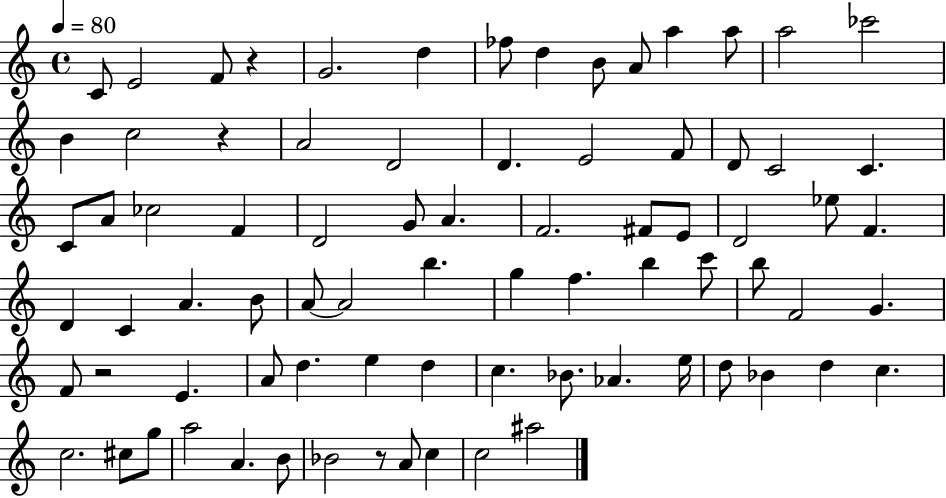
X:1
T:
M:C
L:1/8
Q:1/4=80
K:C
C E4 F z2 | G6 d2 | _f d2 B A a2 a | a4 _c'4 |
B2 c4 z2 | A4 D4 | D3 E4 F | D C4 C3 |
C A _c4 F2 | D4 G A3 | F6 ^F E | D4 _e F3 |
D2 C2 A3 B | A- A4 b3 | g2 f3 b2 c' | b F4 G3 |
F z4 E3 | A d3 e2 d2 | c3 _B3/2 _A3 e/2 | d _B2 d2 c3 |
c6 ^c g | a4 A3 B | _B4 z A c2 | c4 ^a4 |]